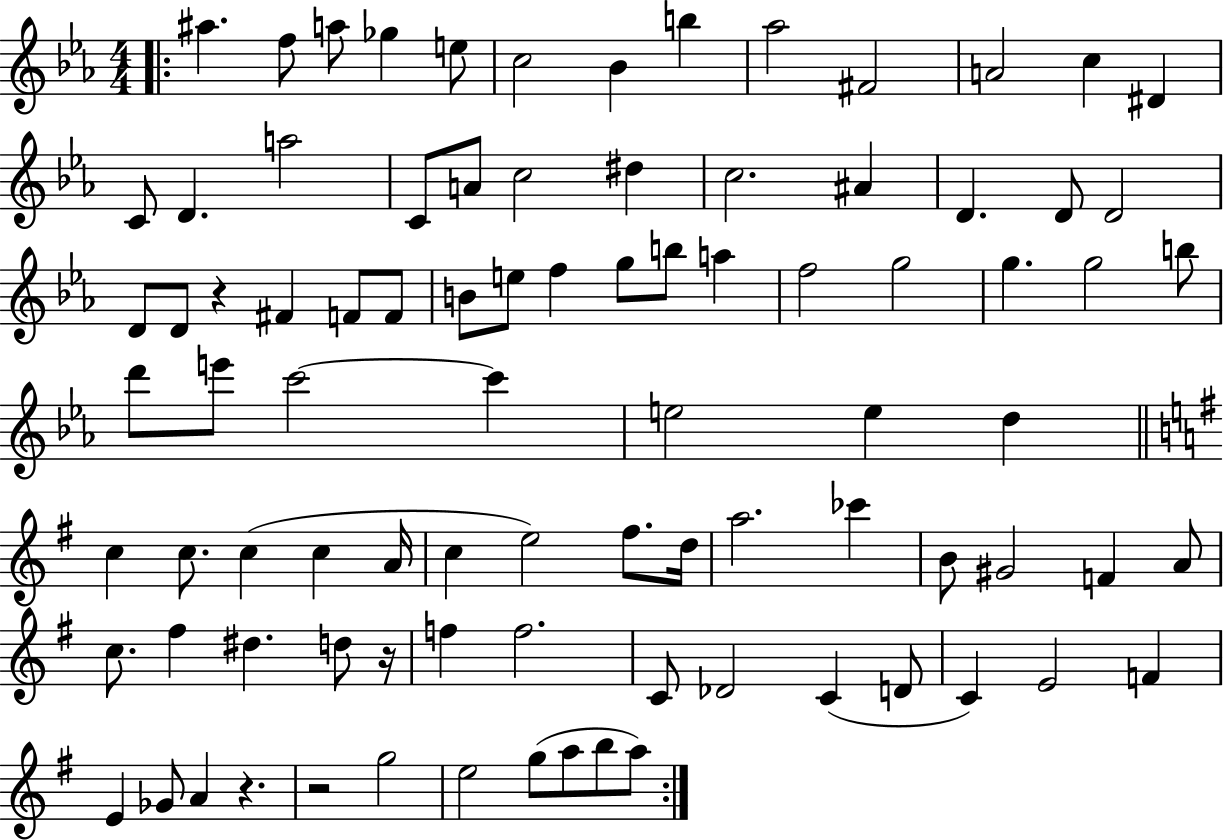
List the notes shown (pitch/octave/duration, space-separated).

A#5/q. F5/e A5/e Gb5/q E5/e C5/h Bb4/q B5/q Ab5/h F#4/h A4/h C5/q D#4/q C4/e D4/q. A5/h C4/e A4/e C5/h D#5/q C5/h. A#4/q D4/q. D4/e D4/h D4/e D4/e R/q F#4/q F4/e F4/e B4/e E5/e F5/q G5/e B5/e A5/q F5/h G5/h G5/q. G5/h B5/e D6/e E6/e C6/h C6/q E5/h E5/q D5/q C5/q C5/e. C5/q C5/q A4/s C5/q E5/h F#5/e. D5/s A5/h. Cb6/q B4/e G#4/h F4/q A4/e C5/e. F#5/q D#5/q. D5/e R/s F5/q F5/h. C4/e Db4/h C4/q D4/e C4/q E4/h F4/q E4/q Gb4/e A4/q R/q. R/h G5/h E5/h G5/e A5/e B5/e A5/e